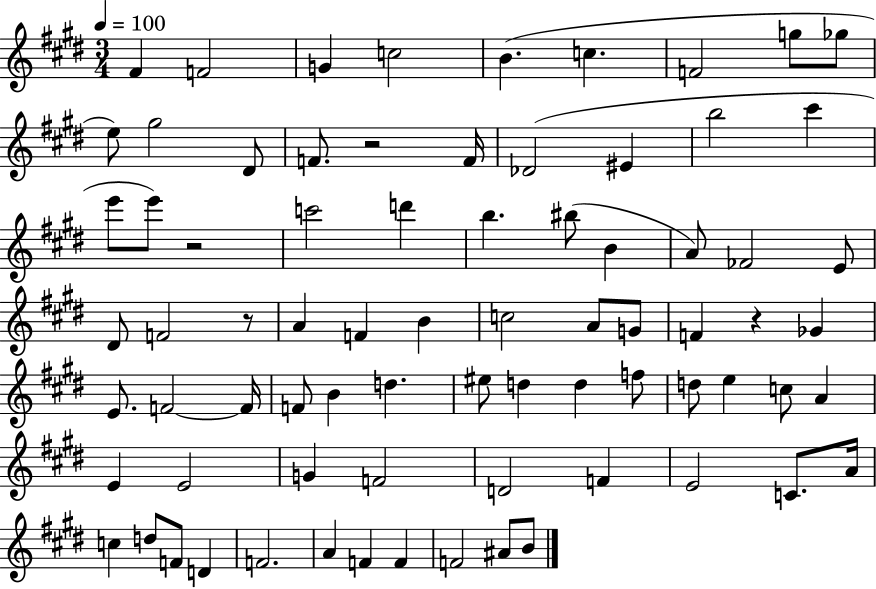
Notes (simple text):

F#4/q F4/h G4/q C5/h B4/q. C5/q. F4/h G5/e Gb5/e E5/e G#5/h D#4/e F4/e. R/h F4/s Db4/h E#4/q B5/h C#6/q E6/e E6/e R/h C6/h D6/q B5/q. B#5/e B4/q A4/e Fb4/h E4/e D#4/e F4/h R/e A4/q F4/q B4/q C5/h A4/e G4/e F4/q R/q Gb4/q E4/e. F4/h F4/s F4/e B4/q D5/q. E#5/e D5/q D5/q F5/e D5/e E5/q C5/e A4/q E4/q E4/h G4/q F4/h D4/h F4/q E4/h C4/e. A4/s C5/q D5/e F4/e D4/q F4/h. A4/q F4/q F4/q F4/h A#4/e B4/e